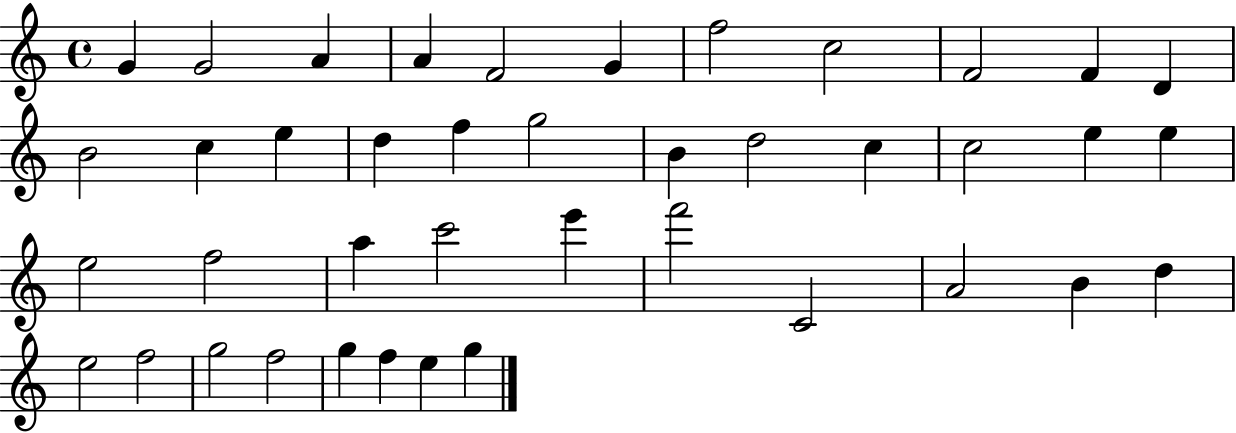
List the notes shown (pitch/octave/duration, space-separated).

G4/q G4/h A4/q A4/q F4/h G4/q F5/h C5/h F4/h F4/q D4/q B4/h C5/q E5/q D5/q F5/q G5/h B4/q D5/h C5/q C5/h E5/q E5/q E5/h F5/h A5/q C6/h E6/q F6/h C4/h A4/h B4/q D5/q E5/h F5/h G5/h F5/h G5/q F5/q E5/q G5/q